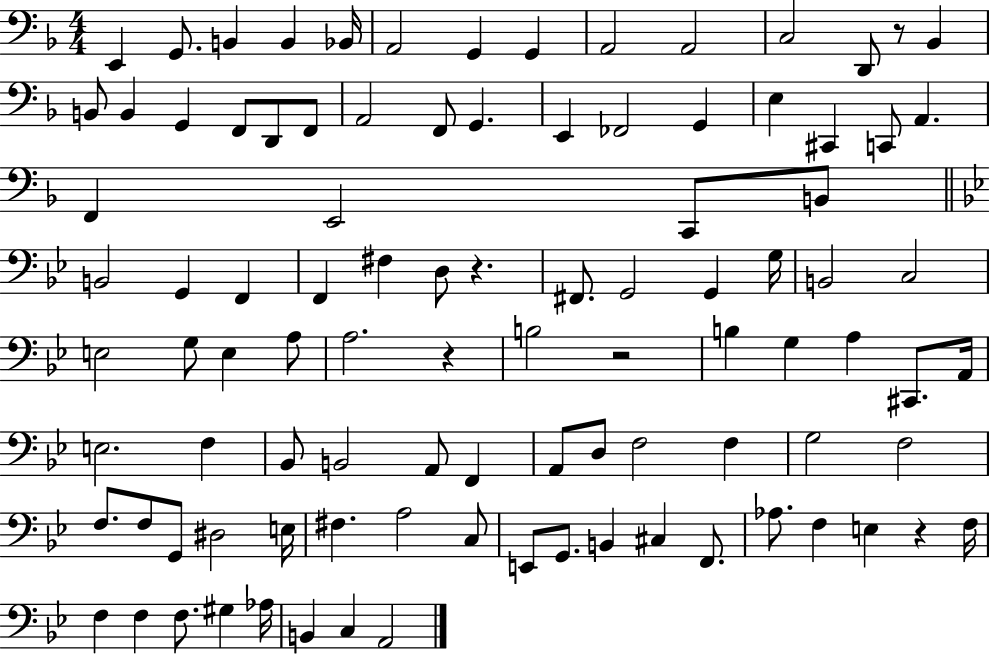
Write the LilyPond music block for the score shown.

{
  \clef bass
  \numericTimeSignature
  \time 4/4
  \key f \major
  e,4 g,8. b,4 b,4 bes,16 | a,2 g,4 g,4 | a,2 a,2 | c2 d,8 r8 bes,4 | \break b,8 b,4 g,4 f,8 d,8 f,8 | a,2 f,8 g,4. | e,4 fes,2 g,4 | e4 cis,4 c,8 a,4. | \break f,4 e,2 c,8 b,8 | \bar "||" \break \key g \minor b,2 g,4 f,4 | f,4 fis4 d8 r4. | fis,8. g,2 g,4 g16 | b,2 c2 | \break e2 g8 e4 a8 | a2. r4 | b2 r2 | b4 g4 a4 cis,8. a,16 | \break e2. f4 | bes,8 b,2 a,8 f,4 | a,8 d8 f2 f4 | g2 f2 | \break f8. f8 g,8 dis2 e16 | fis4. a2 c8 | e,8 g,8. b,4 cis4 f,8. | aes8. f4 e4 r4 f16 | \break f4 f4 f8. gis4 aes16 | b,4 c4 a,2 | \bar "|."
}